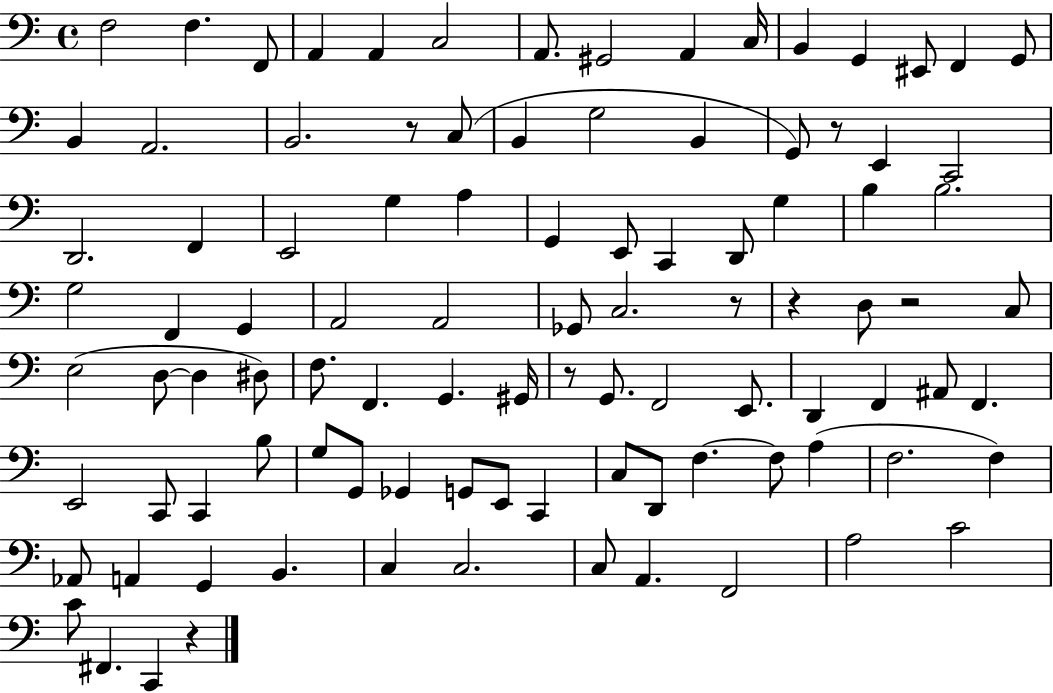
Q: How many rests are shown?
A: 7